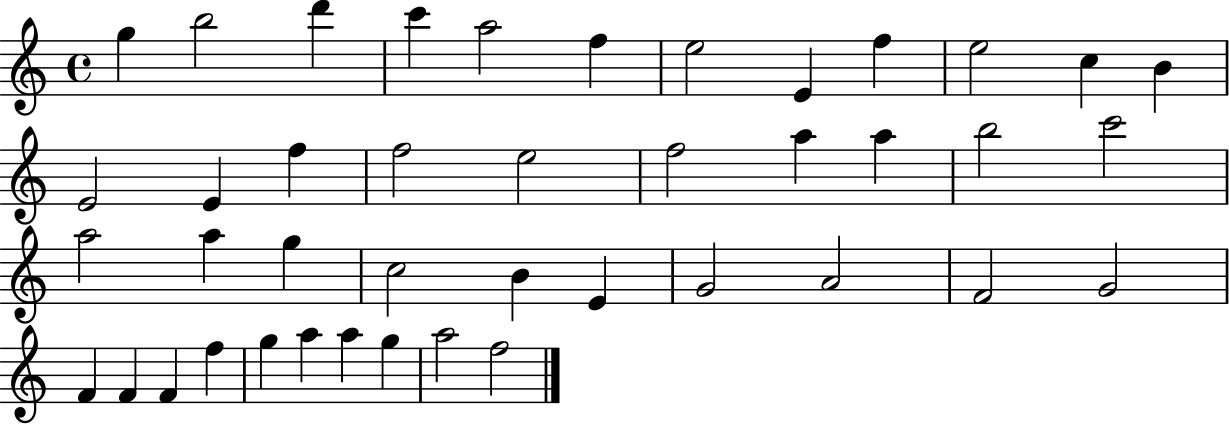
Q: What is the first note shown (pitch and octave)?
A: G5